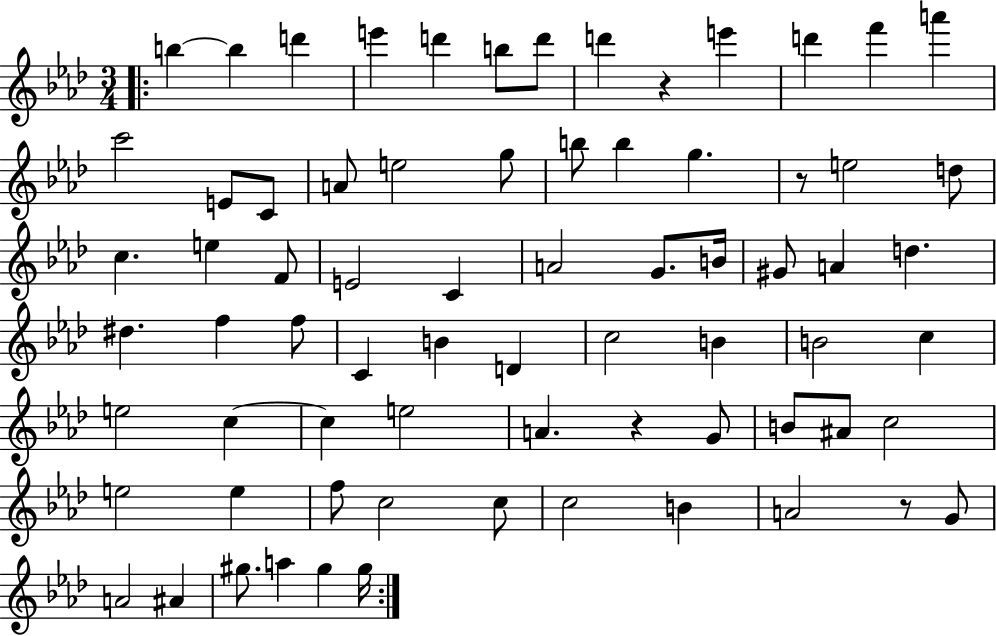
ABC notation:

X:1
T:
M:3/4
L:1/8
K:Ab
|: =b2- =b2 =d'2 | =e'2 =d'2 =b =d' | =d'2 z2 =e'2 | =d'2 f'2 =a'2 |
c'4 =E C | =A =e4 g | =b =b2 g3 | z =e4 =d |
c3 =e2 F | =E4 C2 | =A4 G3/2 =B/2 | ^G =A2 =d3 |
^d3 f2 f | C2 =B2 =D2 | c4 =B2 | =B4 c2 |
=e4 c2- | c2 =e4 | =A3 z2 G | =B ^A c4 |
=e4 =e2 | f c4 c | c4 =B2 | =A4 z G |
=A4 ^A2 | ^g3/2 =a2 ^g2 ^g/2 :|